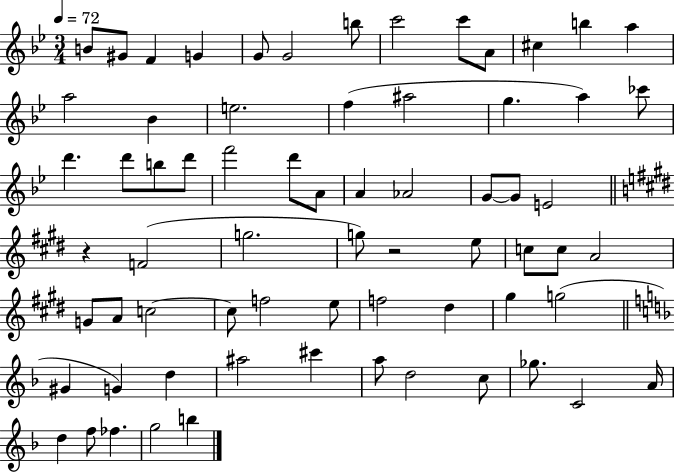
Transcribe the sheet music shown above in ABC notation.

X:1
T:
M:3/4
L:1/8
Q:1/4=72
K:Bb
=B ^G F2 =G2 | G G4 =b | c'4 c' A | ^c2 =b2 a2 |
a4 B2 | =e6 | (f2 ^a4 | g3 a2) _c' |
d'3 d' =b d' | f'4 d' A | A2 _A4 | G- G =E4 ||
K:E
z2 (=F4 | =g6 | =g) z4 e | =c =c A4 |
=G A =c4- | =c =f4 e | =f4 d2 | g2 (=g4 ||
K:Dm
^G2 =G2) d2 | ^a4 ^c'2 | a d4 c | _g3/2 C4 A/2 |
d2 f _f3 | g4 =b2 |]